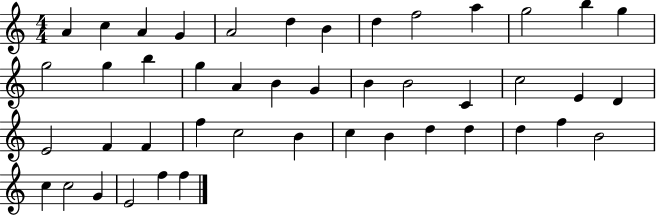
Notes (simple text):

A4/q C5/q A4/q G4/q A4/h D5/q B4/q D5/q F5/h A5/q G5/h B5/q G5/q G5/h G5/q B5/q G5/q A4/q B4/q G4/q B4/q B4/h C4/q C5/h E4/q D4/q E4/h F4/q F4/q F5/q C5/h B4/q C5/q B4/q D5/q D5/q D5/q F5/q B4/h C5/q C5/h G4/q E4/h F5/q F5/q